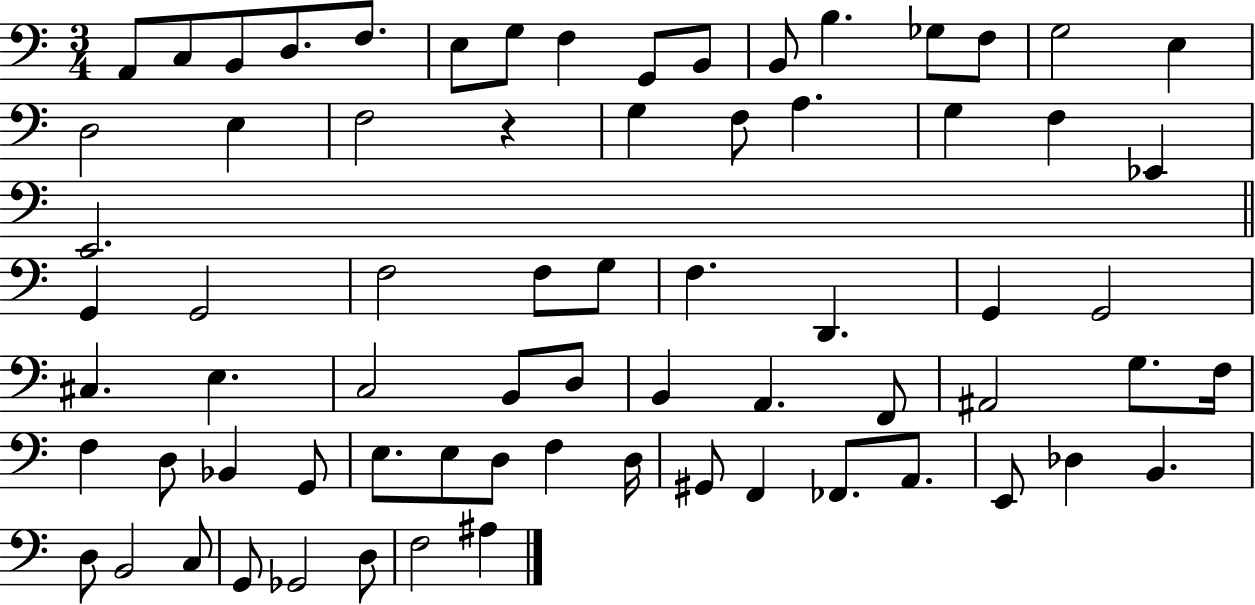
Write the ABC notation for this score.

X:1
T:
M:3/4
L:1/8
K:C clef=bass
A,, C, B,, D,3/2 F,3/2 | E, G, F,2 G,, B,, | B,, B,3 _G, F, | G,4 E,2 |
D,4 E,2 | F,4 z2 | G,2 F, A,3 | G,2 F,2 _E,,2 |
E,,6 ||
K:Am clef=bass
G,,2 G,,4 | F,4 F, G, | F,3 D,,3 | G,,2 G,,4 |
^C,3 E,3 | C,4 B,, D, | B,,2 A,,3 F,, | ^A,,4 G,3/2 F,/2 |
F,2 D, _B,,2 G,, | E,3/2 E, D, F,2 D,/2 | ^G,, F,,2 _F,,3/2 A,,3/2 | E,, _D,2 B,,3 |
D, B,,4 C, | G,, _G,,4 D, | F,4 ^A,2 |]